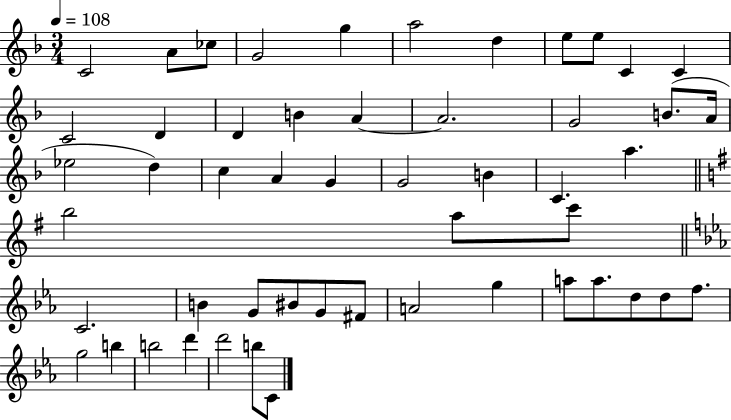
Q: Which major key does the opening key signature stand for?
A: F major